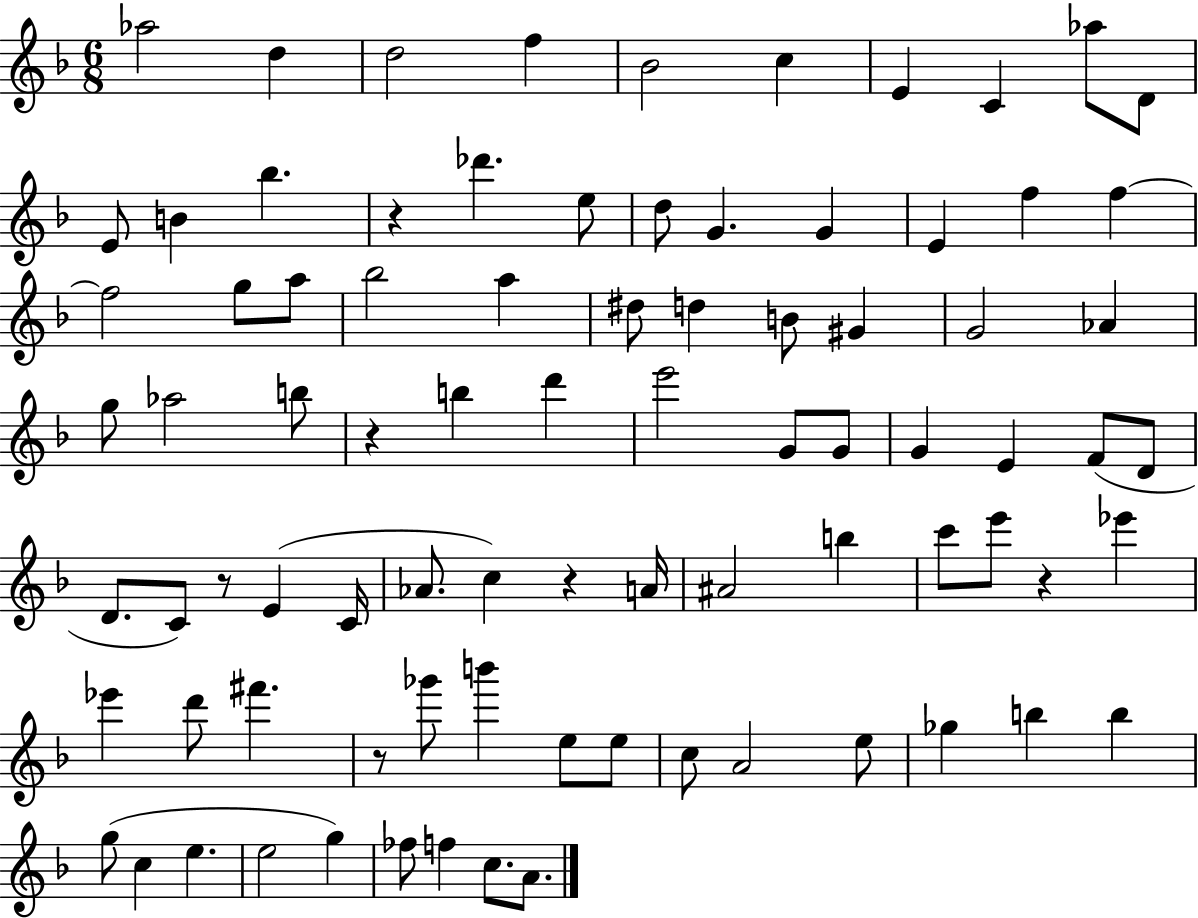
{
  \clef treble
  \numericTimeSignature
  \time 6/8
  \key f \major
  aes''2 d''4 | d''2 f''4 | bes'2 c''4 | e'4 c'4 aes''8 d'8 | \break e'8 b'4 bes''4. | r4 des'''4. e''8 | d''8 g'4. g'4 | e'4 f''4 f''4~ | \break f''2 g''8 a''8 | bes''2 a''4 | dis''8 d''4 b'8 gis'4 | g'2 aes'4 | \break g''8 aes''2 b''8 | r4 b''4 d'''4 | e'''2 g'8 g'8 | g'4 e'4 f'8( d'8 | \break d'8. c'8) r8 e'4( c'16 | aes'8. c''4) r4 a'16 | ais'2 b''4 | c'''8 e'''8 r4 ees'''4 | \break ees'''4 d'''8 fis'''4. | r8 ges'''8 b'''4 e''8 e''8 | c''8 a'2 e''8 | ges''4 b''4 b''4 | \break g''8( c''4 e''4. | e''2 g''4) | fes''8 f''4 c''8. a'8. | \bar "|."
}